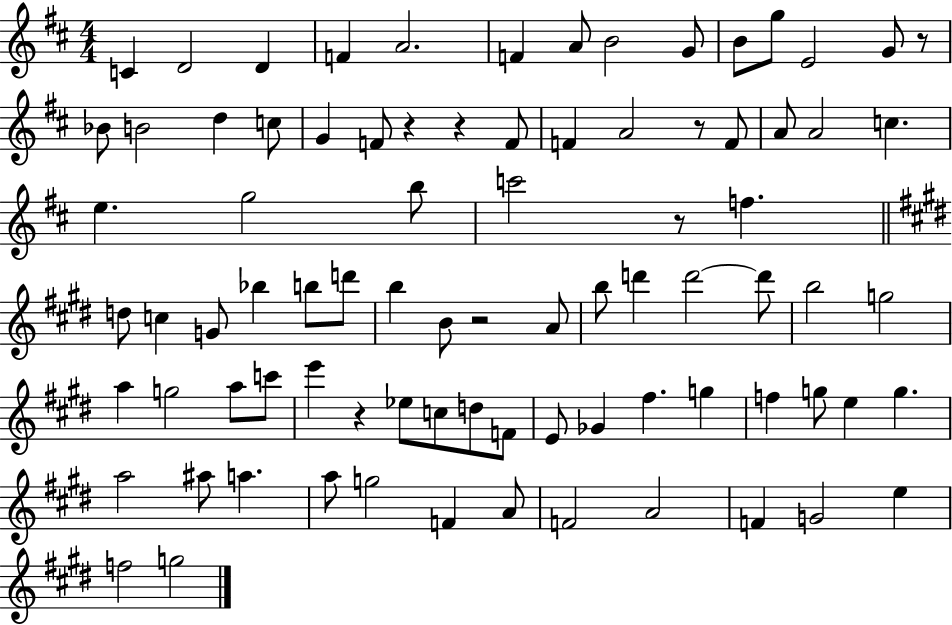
{
  \clef treble
  \numericTimeSignature
  \time 4/4
  \key d \major
  c'4 d'2 d'4 | f'4 a'2. | f'4 a'8 b'2 g'8 | b'8 g''8 e'2 g'8 r8 | \break bes'8 b'2 d''4 c''8 | g'4 f'8 r4 r4 f'8 | f'4 a'2 r8 f'8 | a'8 a'2 c''4. | \break e''4. g''2 b''8 | c'''2 r8 f''4. | \bar "||" \break \key e \major d''8 c''4 g'8 bes''4 b''8 d'''8 | b''4 b'8 r2 a'8 | b''8 d'''4 d'''2~ d'''8 | b''2 g''2 | \break a''4 g''2 a''8 c'''8 | e'''4 r4 ees''8 c''8 d''8 f'8 | e'8 ges'4 fis''4. g''4 | f''4 g''8 e''4 g''4. | \break a''2 ais''8 a''4. | a''8 g''2 f'4 a'8 | f'2 a'2 | f'4 g'2 e''4 | \break f''2 g''2 | \bar "|."
}